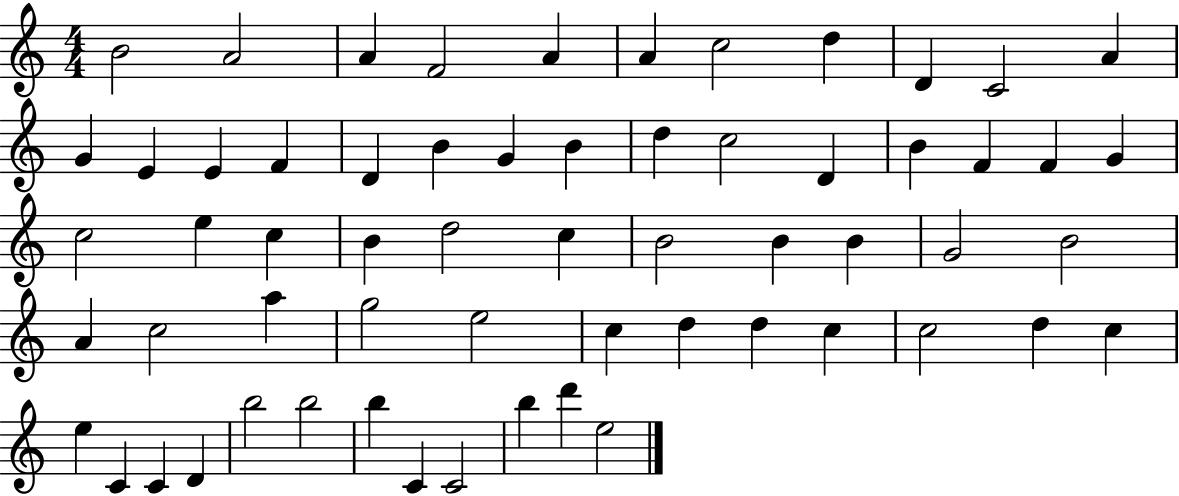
X:1
T:
M:4/4
L:1/8
K:C
B4 A4 | A2 F4 A2 | A2 c4 d2 | D2 C4 A2 |
G2 E2 E2 F2 | D2 B2 G2 B2 | d2 c4 D2 | B2 F2 F2 G2 |
c4 e2 c2 | B2 d4 c2 | B4 B2 B2 | G4 B4 |
A2 c4 a2 | g4 e4 | c2 d2 d2 c2 | c4 d2 c2 |
e2 C2 C2 D2 | b4 b4 | b2 C2 C4 | b2 d'2 e4 |]